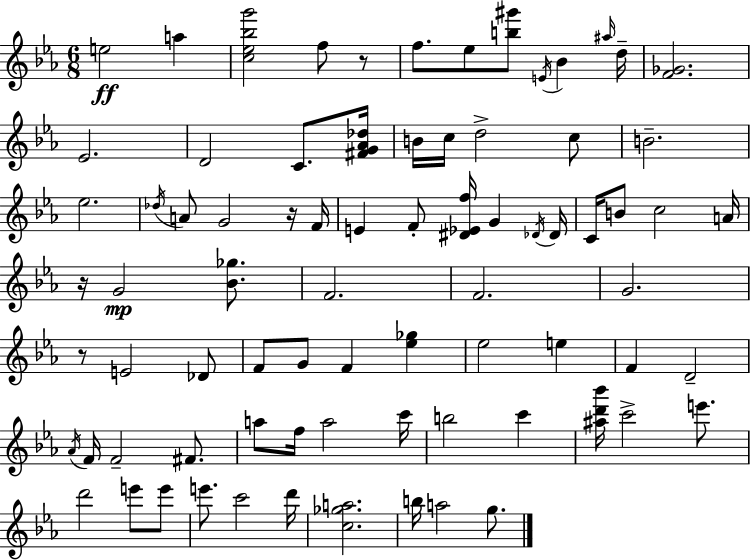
X:1
T:
M:6/8
L:1/8
K:Eb
!ff!=e4 =a2 | [cebg']4 f z | f3/2 e [=b^g'] {/=E/2} _B2 {^a/2} !tenuto!d/2 | [F_G]6 |
E6 | D4 C3/2 [^FGA_d]/2 | =B/2 c/2 !accent!d4 c | !tenuto!=B6 |
e6 | {/_d/2} =A G4 z/2 F/2 | =E2 .F [^D_Ef]/2 G2 {/_D/2} _D/2 | C/2 =B c4 =A/2 |
z/2 !mp!G4 [B_g]3/2 | F6 | F6 | G6 |
z =E4 _D | F G F2 [e_g]2 | e4 =e2 | F2 !tenuto!D4 |
{/A/2} F/2 !tenuto!F4 ^F3/2 | =a f/2 =a4 c'/2 | =b4 c'2 | [^ad'b']/2 !accent!c'4 =e'3/2 |
d'4 =e' =e' | =e'3/2 c'4 d'/2 | [c_g=a]6 | =b/2 =a4 g3/2 |]